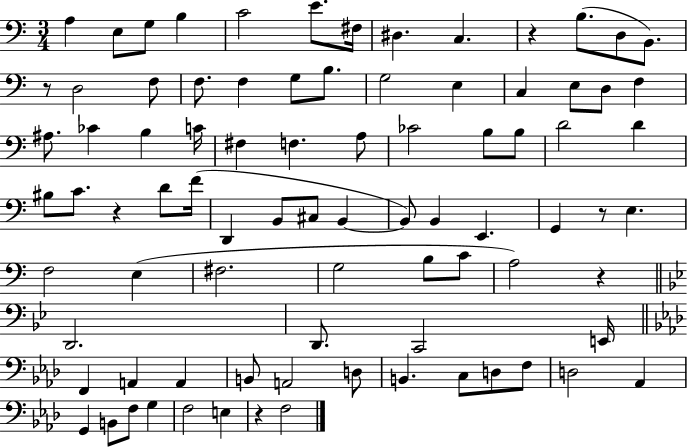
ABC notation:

X:1
T:
M:3/4
L:1/8
K:C clef=bass
A,2 E, G, B,2 | C4 E3/2 ^F,/2 | ^D,3 C,3 | z2 (B,3/2 D, B,,3/2) |
z D,4 F, | F,3/2 F,2 G, B,3/2 | G,4 E,2 | C,2 E, D, F,2 |
^A,3/2 _C2 B,2 =C/2 | ^F,2 =F,3 A, | _C4 B, B, | D4 D2 |
^B, C3/2 z2 D (F/2 | D,,2 B,, ^C, B,,2- | B,,) B,,2 E,,3 | G,,2 z E,3 |
F,4 (E,2 | ^F,6 | G,4 B, C | A,4) z2 ||
K:Gm clef=bass
D,,6 | D,,3/2 C,,4 =E,,/2 ||
K:Ab clef=bass
F,,2 =A,,2 =A,,2 | =B,, =A,,4 =D, | =B,,3 C, =D, F, | =D,4 A,,2 |
G,,2 =B,, F, G,2 | F,4 =E,2 | z2 F,4 |]